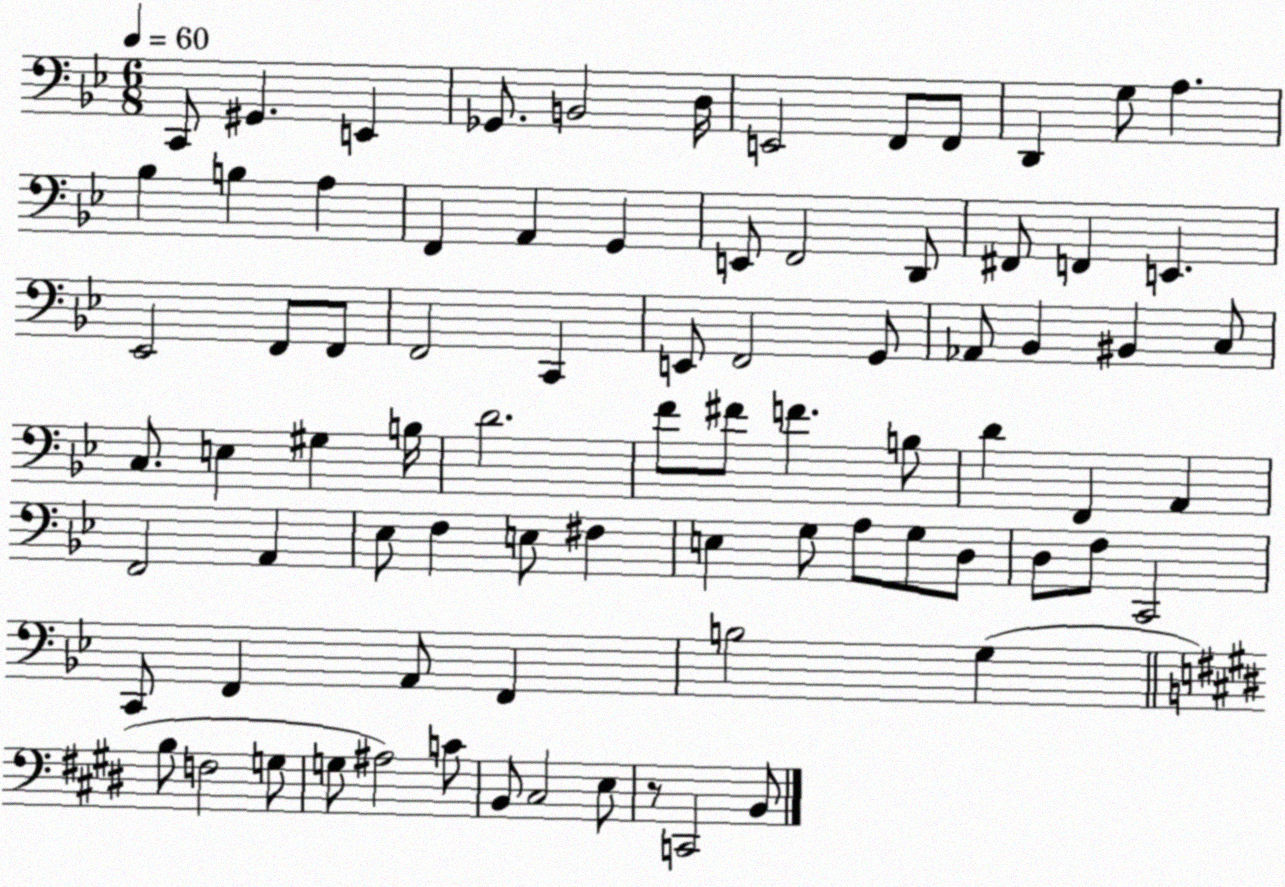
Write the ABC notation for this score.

X:1
T:
M:6/8
L:1/8
Q:1/4=60
K:Bb clef=bass
C,, ^G,,3 =E,,2 | _G,,3/2 =B,,4 D,/2 | =E,,4 F,, F,, | D,,2 G, A,3 |
B,2 =B,2 A,2 | F,,2 A,,2 G,,2 | =E,, F,,4 D,, | ^F,, =F,,2 =E,,3 |
E,,4 F,, F,, | F,,4 C,,2 | =E,, F,,4 G,, | _A,, B,,2 ^B,,2 C, |
C,3/2 =E,2 ^G,2 =B,/2 | D6 | F ^F =F3 =B, | D2 F,,2 A,,2 |
F,,4 A,,2 | E, F,2 =E, ^F,2 | =E,2 G, A, G, D, | D, F, C,,4 |
C,, F,,2 A,, F,,2 | =B,4 (G,2 ||
K:E clef=bass
B, =F,4 =G, | =G, ^A,4) =C | B,, C,4 E, | z =C,,4 B,, |]